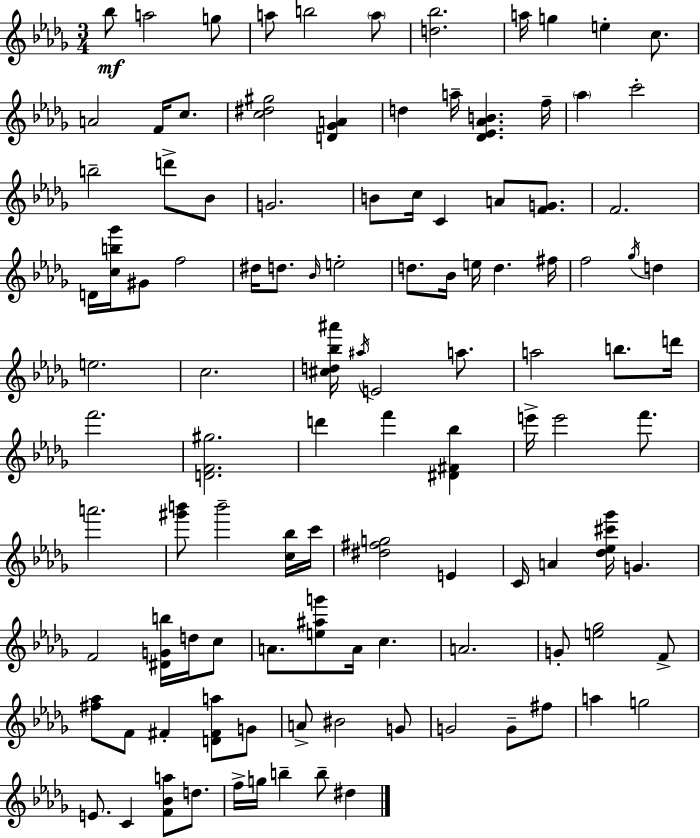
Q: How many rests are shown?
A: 0